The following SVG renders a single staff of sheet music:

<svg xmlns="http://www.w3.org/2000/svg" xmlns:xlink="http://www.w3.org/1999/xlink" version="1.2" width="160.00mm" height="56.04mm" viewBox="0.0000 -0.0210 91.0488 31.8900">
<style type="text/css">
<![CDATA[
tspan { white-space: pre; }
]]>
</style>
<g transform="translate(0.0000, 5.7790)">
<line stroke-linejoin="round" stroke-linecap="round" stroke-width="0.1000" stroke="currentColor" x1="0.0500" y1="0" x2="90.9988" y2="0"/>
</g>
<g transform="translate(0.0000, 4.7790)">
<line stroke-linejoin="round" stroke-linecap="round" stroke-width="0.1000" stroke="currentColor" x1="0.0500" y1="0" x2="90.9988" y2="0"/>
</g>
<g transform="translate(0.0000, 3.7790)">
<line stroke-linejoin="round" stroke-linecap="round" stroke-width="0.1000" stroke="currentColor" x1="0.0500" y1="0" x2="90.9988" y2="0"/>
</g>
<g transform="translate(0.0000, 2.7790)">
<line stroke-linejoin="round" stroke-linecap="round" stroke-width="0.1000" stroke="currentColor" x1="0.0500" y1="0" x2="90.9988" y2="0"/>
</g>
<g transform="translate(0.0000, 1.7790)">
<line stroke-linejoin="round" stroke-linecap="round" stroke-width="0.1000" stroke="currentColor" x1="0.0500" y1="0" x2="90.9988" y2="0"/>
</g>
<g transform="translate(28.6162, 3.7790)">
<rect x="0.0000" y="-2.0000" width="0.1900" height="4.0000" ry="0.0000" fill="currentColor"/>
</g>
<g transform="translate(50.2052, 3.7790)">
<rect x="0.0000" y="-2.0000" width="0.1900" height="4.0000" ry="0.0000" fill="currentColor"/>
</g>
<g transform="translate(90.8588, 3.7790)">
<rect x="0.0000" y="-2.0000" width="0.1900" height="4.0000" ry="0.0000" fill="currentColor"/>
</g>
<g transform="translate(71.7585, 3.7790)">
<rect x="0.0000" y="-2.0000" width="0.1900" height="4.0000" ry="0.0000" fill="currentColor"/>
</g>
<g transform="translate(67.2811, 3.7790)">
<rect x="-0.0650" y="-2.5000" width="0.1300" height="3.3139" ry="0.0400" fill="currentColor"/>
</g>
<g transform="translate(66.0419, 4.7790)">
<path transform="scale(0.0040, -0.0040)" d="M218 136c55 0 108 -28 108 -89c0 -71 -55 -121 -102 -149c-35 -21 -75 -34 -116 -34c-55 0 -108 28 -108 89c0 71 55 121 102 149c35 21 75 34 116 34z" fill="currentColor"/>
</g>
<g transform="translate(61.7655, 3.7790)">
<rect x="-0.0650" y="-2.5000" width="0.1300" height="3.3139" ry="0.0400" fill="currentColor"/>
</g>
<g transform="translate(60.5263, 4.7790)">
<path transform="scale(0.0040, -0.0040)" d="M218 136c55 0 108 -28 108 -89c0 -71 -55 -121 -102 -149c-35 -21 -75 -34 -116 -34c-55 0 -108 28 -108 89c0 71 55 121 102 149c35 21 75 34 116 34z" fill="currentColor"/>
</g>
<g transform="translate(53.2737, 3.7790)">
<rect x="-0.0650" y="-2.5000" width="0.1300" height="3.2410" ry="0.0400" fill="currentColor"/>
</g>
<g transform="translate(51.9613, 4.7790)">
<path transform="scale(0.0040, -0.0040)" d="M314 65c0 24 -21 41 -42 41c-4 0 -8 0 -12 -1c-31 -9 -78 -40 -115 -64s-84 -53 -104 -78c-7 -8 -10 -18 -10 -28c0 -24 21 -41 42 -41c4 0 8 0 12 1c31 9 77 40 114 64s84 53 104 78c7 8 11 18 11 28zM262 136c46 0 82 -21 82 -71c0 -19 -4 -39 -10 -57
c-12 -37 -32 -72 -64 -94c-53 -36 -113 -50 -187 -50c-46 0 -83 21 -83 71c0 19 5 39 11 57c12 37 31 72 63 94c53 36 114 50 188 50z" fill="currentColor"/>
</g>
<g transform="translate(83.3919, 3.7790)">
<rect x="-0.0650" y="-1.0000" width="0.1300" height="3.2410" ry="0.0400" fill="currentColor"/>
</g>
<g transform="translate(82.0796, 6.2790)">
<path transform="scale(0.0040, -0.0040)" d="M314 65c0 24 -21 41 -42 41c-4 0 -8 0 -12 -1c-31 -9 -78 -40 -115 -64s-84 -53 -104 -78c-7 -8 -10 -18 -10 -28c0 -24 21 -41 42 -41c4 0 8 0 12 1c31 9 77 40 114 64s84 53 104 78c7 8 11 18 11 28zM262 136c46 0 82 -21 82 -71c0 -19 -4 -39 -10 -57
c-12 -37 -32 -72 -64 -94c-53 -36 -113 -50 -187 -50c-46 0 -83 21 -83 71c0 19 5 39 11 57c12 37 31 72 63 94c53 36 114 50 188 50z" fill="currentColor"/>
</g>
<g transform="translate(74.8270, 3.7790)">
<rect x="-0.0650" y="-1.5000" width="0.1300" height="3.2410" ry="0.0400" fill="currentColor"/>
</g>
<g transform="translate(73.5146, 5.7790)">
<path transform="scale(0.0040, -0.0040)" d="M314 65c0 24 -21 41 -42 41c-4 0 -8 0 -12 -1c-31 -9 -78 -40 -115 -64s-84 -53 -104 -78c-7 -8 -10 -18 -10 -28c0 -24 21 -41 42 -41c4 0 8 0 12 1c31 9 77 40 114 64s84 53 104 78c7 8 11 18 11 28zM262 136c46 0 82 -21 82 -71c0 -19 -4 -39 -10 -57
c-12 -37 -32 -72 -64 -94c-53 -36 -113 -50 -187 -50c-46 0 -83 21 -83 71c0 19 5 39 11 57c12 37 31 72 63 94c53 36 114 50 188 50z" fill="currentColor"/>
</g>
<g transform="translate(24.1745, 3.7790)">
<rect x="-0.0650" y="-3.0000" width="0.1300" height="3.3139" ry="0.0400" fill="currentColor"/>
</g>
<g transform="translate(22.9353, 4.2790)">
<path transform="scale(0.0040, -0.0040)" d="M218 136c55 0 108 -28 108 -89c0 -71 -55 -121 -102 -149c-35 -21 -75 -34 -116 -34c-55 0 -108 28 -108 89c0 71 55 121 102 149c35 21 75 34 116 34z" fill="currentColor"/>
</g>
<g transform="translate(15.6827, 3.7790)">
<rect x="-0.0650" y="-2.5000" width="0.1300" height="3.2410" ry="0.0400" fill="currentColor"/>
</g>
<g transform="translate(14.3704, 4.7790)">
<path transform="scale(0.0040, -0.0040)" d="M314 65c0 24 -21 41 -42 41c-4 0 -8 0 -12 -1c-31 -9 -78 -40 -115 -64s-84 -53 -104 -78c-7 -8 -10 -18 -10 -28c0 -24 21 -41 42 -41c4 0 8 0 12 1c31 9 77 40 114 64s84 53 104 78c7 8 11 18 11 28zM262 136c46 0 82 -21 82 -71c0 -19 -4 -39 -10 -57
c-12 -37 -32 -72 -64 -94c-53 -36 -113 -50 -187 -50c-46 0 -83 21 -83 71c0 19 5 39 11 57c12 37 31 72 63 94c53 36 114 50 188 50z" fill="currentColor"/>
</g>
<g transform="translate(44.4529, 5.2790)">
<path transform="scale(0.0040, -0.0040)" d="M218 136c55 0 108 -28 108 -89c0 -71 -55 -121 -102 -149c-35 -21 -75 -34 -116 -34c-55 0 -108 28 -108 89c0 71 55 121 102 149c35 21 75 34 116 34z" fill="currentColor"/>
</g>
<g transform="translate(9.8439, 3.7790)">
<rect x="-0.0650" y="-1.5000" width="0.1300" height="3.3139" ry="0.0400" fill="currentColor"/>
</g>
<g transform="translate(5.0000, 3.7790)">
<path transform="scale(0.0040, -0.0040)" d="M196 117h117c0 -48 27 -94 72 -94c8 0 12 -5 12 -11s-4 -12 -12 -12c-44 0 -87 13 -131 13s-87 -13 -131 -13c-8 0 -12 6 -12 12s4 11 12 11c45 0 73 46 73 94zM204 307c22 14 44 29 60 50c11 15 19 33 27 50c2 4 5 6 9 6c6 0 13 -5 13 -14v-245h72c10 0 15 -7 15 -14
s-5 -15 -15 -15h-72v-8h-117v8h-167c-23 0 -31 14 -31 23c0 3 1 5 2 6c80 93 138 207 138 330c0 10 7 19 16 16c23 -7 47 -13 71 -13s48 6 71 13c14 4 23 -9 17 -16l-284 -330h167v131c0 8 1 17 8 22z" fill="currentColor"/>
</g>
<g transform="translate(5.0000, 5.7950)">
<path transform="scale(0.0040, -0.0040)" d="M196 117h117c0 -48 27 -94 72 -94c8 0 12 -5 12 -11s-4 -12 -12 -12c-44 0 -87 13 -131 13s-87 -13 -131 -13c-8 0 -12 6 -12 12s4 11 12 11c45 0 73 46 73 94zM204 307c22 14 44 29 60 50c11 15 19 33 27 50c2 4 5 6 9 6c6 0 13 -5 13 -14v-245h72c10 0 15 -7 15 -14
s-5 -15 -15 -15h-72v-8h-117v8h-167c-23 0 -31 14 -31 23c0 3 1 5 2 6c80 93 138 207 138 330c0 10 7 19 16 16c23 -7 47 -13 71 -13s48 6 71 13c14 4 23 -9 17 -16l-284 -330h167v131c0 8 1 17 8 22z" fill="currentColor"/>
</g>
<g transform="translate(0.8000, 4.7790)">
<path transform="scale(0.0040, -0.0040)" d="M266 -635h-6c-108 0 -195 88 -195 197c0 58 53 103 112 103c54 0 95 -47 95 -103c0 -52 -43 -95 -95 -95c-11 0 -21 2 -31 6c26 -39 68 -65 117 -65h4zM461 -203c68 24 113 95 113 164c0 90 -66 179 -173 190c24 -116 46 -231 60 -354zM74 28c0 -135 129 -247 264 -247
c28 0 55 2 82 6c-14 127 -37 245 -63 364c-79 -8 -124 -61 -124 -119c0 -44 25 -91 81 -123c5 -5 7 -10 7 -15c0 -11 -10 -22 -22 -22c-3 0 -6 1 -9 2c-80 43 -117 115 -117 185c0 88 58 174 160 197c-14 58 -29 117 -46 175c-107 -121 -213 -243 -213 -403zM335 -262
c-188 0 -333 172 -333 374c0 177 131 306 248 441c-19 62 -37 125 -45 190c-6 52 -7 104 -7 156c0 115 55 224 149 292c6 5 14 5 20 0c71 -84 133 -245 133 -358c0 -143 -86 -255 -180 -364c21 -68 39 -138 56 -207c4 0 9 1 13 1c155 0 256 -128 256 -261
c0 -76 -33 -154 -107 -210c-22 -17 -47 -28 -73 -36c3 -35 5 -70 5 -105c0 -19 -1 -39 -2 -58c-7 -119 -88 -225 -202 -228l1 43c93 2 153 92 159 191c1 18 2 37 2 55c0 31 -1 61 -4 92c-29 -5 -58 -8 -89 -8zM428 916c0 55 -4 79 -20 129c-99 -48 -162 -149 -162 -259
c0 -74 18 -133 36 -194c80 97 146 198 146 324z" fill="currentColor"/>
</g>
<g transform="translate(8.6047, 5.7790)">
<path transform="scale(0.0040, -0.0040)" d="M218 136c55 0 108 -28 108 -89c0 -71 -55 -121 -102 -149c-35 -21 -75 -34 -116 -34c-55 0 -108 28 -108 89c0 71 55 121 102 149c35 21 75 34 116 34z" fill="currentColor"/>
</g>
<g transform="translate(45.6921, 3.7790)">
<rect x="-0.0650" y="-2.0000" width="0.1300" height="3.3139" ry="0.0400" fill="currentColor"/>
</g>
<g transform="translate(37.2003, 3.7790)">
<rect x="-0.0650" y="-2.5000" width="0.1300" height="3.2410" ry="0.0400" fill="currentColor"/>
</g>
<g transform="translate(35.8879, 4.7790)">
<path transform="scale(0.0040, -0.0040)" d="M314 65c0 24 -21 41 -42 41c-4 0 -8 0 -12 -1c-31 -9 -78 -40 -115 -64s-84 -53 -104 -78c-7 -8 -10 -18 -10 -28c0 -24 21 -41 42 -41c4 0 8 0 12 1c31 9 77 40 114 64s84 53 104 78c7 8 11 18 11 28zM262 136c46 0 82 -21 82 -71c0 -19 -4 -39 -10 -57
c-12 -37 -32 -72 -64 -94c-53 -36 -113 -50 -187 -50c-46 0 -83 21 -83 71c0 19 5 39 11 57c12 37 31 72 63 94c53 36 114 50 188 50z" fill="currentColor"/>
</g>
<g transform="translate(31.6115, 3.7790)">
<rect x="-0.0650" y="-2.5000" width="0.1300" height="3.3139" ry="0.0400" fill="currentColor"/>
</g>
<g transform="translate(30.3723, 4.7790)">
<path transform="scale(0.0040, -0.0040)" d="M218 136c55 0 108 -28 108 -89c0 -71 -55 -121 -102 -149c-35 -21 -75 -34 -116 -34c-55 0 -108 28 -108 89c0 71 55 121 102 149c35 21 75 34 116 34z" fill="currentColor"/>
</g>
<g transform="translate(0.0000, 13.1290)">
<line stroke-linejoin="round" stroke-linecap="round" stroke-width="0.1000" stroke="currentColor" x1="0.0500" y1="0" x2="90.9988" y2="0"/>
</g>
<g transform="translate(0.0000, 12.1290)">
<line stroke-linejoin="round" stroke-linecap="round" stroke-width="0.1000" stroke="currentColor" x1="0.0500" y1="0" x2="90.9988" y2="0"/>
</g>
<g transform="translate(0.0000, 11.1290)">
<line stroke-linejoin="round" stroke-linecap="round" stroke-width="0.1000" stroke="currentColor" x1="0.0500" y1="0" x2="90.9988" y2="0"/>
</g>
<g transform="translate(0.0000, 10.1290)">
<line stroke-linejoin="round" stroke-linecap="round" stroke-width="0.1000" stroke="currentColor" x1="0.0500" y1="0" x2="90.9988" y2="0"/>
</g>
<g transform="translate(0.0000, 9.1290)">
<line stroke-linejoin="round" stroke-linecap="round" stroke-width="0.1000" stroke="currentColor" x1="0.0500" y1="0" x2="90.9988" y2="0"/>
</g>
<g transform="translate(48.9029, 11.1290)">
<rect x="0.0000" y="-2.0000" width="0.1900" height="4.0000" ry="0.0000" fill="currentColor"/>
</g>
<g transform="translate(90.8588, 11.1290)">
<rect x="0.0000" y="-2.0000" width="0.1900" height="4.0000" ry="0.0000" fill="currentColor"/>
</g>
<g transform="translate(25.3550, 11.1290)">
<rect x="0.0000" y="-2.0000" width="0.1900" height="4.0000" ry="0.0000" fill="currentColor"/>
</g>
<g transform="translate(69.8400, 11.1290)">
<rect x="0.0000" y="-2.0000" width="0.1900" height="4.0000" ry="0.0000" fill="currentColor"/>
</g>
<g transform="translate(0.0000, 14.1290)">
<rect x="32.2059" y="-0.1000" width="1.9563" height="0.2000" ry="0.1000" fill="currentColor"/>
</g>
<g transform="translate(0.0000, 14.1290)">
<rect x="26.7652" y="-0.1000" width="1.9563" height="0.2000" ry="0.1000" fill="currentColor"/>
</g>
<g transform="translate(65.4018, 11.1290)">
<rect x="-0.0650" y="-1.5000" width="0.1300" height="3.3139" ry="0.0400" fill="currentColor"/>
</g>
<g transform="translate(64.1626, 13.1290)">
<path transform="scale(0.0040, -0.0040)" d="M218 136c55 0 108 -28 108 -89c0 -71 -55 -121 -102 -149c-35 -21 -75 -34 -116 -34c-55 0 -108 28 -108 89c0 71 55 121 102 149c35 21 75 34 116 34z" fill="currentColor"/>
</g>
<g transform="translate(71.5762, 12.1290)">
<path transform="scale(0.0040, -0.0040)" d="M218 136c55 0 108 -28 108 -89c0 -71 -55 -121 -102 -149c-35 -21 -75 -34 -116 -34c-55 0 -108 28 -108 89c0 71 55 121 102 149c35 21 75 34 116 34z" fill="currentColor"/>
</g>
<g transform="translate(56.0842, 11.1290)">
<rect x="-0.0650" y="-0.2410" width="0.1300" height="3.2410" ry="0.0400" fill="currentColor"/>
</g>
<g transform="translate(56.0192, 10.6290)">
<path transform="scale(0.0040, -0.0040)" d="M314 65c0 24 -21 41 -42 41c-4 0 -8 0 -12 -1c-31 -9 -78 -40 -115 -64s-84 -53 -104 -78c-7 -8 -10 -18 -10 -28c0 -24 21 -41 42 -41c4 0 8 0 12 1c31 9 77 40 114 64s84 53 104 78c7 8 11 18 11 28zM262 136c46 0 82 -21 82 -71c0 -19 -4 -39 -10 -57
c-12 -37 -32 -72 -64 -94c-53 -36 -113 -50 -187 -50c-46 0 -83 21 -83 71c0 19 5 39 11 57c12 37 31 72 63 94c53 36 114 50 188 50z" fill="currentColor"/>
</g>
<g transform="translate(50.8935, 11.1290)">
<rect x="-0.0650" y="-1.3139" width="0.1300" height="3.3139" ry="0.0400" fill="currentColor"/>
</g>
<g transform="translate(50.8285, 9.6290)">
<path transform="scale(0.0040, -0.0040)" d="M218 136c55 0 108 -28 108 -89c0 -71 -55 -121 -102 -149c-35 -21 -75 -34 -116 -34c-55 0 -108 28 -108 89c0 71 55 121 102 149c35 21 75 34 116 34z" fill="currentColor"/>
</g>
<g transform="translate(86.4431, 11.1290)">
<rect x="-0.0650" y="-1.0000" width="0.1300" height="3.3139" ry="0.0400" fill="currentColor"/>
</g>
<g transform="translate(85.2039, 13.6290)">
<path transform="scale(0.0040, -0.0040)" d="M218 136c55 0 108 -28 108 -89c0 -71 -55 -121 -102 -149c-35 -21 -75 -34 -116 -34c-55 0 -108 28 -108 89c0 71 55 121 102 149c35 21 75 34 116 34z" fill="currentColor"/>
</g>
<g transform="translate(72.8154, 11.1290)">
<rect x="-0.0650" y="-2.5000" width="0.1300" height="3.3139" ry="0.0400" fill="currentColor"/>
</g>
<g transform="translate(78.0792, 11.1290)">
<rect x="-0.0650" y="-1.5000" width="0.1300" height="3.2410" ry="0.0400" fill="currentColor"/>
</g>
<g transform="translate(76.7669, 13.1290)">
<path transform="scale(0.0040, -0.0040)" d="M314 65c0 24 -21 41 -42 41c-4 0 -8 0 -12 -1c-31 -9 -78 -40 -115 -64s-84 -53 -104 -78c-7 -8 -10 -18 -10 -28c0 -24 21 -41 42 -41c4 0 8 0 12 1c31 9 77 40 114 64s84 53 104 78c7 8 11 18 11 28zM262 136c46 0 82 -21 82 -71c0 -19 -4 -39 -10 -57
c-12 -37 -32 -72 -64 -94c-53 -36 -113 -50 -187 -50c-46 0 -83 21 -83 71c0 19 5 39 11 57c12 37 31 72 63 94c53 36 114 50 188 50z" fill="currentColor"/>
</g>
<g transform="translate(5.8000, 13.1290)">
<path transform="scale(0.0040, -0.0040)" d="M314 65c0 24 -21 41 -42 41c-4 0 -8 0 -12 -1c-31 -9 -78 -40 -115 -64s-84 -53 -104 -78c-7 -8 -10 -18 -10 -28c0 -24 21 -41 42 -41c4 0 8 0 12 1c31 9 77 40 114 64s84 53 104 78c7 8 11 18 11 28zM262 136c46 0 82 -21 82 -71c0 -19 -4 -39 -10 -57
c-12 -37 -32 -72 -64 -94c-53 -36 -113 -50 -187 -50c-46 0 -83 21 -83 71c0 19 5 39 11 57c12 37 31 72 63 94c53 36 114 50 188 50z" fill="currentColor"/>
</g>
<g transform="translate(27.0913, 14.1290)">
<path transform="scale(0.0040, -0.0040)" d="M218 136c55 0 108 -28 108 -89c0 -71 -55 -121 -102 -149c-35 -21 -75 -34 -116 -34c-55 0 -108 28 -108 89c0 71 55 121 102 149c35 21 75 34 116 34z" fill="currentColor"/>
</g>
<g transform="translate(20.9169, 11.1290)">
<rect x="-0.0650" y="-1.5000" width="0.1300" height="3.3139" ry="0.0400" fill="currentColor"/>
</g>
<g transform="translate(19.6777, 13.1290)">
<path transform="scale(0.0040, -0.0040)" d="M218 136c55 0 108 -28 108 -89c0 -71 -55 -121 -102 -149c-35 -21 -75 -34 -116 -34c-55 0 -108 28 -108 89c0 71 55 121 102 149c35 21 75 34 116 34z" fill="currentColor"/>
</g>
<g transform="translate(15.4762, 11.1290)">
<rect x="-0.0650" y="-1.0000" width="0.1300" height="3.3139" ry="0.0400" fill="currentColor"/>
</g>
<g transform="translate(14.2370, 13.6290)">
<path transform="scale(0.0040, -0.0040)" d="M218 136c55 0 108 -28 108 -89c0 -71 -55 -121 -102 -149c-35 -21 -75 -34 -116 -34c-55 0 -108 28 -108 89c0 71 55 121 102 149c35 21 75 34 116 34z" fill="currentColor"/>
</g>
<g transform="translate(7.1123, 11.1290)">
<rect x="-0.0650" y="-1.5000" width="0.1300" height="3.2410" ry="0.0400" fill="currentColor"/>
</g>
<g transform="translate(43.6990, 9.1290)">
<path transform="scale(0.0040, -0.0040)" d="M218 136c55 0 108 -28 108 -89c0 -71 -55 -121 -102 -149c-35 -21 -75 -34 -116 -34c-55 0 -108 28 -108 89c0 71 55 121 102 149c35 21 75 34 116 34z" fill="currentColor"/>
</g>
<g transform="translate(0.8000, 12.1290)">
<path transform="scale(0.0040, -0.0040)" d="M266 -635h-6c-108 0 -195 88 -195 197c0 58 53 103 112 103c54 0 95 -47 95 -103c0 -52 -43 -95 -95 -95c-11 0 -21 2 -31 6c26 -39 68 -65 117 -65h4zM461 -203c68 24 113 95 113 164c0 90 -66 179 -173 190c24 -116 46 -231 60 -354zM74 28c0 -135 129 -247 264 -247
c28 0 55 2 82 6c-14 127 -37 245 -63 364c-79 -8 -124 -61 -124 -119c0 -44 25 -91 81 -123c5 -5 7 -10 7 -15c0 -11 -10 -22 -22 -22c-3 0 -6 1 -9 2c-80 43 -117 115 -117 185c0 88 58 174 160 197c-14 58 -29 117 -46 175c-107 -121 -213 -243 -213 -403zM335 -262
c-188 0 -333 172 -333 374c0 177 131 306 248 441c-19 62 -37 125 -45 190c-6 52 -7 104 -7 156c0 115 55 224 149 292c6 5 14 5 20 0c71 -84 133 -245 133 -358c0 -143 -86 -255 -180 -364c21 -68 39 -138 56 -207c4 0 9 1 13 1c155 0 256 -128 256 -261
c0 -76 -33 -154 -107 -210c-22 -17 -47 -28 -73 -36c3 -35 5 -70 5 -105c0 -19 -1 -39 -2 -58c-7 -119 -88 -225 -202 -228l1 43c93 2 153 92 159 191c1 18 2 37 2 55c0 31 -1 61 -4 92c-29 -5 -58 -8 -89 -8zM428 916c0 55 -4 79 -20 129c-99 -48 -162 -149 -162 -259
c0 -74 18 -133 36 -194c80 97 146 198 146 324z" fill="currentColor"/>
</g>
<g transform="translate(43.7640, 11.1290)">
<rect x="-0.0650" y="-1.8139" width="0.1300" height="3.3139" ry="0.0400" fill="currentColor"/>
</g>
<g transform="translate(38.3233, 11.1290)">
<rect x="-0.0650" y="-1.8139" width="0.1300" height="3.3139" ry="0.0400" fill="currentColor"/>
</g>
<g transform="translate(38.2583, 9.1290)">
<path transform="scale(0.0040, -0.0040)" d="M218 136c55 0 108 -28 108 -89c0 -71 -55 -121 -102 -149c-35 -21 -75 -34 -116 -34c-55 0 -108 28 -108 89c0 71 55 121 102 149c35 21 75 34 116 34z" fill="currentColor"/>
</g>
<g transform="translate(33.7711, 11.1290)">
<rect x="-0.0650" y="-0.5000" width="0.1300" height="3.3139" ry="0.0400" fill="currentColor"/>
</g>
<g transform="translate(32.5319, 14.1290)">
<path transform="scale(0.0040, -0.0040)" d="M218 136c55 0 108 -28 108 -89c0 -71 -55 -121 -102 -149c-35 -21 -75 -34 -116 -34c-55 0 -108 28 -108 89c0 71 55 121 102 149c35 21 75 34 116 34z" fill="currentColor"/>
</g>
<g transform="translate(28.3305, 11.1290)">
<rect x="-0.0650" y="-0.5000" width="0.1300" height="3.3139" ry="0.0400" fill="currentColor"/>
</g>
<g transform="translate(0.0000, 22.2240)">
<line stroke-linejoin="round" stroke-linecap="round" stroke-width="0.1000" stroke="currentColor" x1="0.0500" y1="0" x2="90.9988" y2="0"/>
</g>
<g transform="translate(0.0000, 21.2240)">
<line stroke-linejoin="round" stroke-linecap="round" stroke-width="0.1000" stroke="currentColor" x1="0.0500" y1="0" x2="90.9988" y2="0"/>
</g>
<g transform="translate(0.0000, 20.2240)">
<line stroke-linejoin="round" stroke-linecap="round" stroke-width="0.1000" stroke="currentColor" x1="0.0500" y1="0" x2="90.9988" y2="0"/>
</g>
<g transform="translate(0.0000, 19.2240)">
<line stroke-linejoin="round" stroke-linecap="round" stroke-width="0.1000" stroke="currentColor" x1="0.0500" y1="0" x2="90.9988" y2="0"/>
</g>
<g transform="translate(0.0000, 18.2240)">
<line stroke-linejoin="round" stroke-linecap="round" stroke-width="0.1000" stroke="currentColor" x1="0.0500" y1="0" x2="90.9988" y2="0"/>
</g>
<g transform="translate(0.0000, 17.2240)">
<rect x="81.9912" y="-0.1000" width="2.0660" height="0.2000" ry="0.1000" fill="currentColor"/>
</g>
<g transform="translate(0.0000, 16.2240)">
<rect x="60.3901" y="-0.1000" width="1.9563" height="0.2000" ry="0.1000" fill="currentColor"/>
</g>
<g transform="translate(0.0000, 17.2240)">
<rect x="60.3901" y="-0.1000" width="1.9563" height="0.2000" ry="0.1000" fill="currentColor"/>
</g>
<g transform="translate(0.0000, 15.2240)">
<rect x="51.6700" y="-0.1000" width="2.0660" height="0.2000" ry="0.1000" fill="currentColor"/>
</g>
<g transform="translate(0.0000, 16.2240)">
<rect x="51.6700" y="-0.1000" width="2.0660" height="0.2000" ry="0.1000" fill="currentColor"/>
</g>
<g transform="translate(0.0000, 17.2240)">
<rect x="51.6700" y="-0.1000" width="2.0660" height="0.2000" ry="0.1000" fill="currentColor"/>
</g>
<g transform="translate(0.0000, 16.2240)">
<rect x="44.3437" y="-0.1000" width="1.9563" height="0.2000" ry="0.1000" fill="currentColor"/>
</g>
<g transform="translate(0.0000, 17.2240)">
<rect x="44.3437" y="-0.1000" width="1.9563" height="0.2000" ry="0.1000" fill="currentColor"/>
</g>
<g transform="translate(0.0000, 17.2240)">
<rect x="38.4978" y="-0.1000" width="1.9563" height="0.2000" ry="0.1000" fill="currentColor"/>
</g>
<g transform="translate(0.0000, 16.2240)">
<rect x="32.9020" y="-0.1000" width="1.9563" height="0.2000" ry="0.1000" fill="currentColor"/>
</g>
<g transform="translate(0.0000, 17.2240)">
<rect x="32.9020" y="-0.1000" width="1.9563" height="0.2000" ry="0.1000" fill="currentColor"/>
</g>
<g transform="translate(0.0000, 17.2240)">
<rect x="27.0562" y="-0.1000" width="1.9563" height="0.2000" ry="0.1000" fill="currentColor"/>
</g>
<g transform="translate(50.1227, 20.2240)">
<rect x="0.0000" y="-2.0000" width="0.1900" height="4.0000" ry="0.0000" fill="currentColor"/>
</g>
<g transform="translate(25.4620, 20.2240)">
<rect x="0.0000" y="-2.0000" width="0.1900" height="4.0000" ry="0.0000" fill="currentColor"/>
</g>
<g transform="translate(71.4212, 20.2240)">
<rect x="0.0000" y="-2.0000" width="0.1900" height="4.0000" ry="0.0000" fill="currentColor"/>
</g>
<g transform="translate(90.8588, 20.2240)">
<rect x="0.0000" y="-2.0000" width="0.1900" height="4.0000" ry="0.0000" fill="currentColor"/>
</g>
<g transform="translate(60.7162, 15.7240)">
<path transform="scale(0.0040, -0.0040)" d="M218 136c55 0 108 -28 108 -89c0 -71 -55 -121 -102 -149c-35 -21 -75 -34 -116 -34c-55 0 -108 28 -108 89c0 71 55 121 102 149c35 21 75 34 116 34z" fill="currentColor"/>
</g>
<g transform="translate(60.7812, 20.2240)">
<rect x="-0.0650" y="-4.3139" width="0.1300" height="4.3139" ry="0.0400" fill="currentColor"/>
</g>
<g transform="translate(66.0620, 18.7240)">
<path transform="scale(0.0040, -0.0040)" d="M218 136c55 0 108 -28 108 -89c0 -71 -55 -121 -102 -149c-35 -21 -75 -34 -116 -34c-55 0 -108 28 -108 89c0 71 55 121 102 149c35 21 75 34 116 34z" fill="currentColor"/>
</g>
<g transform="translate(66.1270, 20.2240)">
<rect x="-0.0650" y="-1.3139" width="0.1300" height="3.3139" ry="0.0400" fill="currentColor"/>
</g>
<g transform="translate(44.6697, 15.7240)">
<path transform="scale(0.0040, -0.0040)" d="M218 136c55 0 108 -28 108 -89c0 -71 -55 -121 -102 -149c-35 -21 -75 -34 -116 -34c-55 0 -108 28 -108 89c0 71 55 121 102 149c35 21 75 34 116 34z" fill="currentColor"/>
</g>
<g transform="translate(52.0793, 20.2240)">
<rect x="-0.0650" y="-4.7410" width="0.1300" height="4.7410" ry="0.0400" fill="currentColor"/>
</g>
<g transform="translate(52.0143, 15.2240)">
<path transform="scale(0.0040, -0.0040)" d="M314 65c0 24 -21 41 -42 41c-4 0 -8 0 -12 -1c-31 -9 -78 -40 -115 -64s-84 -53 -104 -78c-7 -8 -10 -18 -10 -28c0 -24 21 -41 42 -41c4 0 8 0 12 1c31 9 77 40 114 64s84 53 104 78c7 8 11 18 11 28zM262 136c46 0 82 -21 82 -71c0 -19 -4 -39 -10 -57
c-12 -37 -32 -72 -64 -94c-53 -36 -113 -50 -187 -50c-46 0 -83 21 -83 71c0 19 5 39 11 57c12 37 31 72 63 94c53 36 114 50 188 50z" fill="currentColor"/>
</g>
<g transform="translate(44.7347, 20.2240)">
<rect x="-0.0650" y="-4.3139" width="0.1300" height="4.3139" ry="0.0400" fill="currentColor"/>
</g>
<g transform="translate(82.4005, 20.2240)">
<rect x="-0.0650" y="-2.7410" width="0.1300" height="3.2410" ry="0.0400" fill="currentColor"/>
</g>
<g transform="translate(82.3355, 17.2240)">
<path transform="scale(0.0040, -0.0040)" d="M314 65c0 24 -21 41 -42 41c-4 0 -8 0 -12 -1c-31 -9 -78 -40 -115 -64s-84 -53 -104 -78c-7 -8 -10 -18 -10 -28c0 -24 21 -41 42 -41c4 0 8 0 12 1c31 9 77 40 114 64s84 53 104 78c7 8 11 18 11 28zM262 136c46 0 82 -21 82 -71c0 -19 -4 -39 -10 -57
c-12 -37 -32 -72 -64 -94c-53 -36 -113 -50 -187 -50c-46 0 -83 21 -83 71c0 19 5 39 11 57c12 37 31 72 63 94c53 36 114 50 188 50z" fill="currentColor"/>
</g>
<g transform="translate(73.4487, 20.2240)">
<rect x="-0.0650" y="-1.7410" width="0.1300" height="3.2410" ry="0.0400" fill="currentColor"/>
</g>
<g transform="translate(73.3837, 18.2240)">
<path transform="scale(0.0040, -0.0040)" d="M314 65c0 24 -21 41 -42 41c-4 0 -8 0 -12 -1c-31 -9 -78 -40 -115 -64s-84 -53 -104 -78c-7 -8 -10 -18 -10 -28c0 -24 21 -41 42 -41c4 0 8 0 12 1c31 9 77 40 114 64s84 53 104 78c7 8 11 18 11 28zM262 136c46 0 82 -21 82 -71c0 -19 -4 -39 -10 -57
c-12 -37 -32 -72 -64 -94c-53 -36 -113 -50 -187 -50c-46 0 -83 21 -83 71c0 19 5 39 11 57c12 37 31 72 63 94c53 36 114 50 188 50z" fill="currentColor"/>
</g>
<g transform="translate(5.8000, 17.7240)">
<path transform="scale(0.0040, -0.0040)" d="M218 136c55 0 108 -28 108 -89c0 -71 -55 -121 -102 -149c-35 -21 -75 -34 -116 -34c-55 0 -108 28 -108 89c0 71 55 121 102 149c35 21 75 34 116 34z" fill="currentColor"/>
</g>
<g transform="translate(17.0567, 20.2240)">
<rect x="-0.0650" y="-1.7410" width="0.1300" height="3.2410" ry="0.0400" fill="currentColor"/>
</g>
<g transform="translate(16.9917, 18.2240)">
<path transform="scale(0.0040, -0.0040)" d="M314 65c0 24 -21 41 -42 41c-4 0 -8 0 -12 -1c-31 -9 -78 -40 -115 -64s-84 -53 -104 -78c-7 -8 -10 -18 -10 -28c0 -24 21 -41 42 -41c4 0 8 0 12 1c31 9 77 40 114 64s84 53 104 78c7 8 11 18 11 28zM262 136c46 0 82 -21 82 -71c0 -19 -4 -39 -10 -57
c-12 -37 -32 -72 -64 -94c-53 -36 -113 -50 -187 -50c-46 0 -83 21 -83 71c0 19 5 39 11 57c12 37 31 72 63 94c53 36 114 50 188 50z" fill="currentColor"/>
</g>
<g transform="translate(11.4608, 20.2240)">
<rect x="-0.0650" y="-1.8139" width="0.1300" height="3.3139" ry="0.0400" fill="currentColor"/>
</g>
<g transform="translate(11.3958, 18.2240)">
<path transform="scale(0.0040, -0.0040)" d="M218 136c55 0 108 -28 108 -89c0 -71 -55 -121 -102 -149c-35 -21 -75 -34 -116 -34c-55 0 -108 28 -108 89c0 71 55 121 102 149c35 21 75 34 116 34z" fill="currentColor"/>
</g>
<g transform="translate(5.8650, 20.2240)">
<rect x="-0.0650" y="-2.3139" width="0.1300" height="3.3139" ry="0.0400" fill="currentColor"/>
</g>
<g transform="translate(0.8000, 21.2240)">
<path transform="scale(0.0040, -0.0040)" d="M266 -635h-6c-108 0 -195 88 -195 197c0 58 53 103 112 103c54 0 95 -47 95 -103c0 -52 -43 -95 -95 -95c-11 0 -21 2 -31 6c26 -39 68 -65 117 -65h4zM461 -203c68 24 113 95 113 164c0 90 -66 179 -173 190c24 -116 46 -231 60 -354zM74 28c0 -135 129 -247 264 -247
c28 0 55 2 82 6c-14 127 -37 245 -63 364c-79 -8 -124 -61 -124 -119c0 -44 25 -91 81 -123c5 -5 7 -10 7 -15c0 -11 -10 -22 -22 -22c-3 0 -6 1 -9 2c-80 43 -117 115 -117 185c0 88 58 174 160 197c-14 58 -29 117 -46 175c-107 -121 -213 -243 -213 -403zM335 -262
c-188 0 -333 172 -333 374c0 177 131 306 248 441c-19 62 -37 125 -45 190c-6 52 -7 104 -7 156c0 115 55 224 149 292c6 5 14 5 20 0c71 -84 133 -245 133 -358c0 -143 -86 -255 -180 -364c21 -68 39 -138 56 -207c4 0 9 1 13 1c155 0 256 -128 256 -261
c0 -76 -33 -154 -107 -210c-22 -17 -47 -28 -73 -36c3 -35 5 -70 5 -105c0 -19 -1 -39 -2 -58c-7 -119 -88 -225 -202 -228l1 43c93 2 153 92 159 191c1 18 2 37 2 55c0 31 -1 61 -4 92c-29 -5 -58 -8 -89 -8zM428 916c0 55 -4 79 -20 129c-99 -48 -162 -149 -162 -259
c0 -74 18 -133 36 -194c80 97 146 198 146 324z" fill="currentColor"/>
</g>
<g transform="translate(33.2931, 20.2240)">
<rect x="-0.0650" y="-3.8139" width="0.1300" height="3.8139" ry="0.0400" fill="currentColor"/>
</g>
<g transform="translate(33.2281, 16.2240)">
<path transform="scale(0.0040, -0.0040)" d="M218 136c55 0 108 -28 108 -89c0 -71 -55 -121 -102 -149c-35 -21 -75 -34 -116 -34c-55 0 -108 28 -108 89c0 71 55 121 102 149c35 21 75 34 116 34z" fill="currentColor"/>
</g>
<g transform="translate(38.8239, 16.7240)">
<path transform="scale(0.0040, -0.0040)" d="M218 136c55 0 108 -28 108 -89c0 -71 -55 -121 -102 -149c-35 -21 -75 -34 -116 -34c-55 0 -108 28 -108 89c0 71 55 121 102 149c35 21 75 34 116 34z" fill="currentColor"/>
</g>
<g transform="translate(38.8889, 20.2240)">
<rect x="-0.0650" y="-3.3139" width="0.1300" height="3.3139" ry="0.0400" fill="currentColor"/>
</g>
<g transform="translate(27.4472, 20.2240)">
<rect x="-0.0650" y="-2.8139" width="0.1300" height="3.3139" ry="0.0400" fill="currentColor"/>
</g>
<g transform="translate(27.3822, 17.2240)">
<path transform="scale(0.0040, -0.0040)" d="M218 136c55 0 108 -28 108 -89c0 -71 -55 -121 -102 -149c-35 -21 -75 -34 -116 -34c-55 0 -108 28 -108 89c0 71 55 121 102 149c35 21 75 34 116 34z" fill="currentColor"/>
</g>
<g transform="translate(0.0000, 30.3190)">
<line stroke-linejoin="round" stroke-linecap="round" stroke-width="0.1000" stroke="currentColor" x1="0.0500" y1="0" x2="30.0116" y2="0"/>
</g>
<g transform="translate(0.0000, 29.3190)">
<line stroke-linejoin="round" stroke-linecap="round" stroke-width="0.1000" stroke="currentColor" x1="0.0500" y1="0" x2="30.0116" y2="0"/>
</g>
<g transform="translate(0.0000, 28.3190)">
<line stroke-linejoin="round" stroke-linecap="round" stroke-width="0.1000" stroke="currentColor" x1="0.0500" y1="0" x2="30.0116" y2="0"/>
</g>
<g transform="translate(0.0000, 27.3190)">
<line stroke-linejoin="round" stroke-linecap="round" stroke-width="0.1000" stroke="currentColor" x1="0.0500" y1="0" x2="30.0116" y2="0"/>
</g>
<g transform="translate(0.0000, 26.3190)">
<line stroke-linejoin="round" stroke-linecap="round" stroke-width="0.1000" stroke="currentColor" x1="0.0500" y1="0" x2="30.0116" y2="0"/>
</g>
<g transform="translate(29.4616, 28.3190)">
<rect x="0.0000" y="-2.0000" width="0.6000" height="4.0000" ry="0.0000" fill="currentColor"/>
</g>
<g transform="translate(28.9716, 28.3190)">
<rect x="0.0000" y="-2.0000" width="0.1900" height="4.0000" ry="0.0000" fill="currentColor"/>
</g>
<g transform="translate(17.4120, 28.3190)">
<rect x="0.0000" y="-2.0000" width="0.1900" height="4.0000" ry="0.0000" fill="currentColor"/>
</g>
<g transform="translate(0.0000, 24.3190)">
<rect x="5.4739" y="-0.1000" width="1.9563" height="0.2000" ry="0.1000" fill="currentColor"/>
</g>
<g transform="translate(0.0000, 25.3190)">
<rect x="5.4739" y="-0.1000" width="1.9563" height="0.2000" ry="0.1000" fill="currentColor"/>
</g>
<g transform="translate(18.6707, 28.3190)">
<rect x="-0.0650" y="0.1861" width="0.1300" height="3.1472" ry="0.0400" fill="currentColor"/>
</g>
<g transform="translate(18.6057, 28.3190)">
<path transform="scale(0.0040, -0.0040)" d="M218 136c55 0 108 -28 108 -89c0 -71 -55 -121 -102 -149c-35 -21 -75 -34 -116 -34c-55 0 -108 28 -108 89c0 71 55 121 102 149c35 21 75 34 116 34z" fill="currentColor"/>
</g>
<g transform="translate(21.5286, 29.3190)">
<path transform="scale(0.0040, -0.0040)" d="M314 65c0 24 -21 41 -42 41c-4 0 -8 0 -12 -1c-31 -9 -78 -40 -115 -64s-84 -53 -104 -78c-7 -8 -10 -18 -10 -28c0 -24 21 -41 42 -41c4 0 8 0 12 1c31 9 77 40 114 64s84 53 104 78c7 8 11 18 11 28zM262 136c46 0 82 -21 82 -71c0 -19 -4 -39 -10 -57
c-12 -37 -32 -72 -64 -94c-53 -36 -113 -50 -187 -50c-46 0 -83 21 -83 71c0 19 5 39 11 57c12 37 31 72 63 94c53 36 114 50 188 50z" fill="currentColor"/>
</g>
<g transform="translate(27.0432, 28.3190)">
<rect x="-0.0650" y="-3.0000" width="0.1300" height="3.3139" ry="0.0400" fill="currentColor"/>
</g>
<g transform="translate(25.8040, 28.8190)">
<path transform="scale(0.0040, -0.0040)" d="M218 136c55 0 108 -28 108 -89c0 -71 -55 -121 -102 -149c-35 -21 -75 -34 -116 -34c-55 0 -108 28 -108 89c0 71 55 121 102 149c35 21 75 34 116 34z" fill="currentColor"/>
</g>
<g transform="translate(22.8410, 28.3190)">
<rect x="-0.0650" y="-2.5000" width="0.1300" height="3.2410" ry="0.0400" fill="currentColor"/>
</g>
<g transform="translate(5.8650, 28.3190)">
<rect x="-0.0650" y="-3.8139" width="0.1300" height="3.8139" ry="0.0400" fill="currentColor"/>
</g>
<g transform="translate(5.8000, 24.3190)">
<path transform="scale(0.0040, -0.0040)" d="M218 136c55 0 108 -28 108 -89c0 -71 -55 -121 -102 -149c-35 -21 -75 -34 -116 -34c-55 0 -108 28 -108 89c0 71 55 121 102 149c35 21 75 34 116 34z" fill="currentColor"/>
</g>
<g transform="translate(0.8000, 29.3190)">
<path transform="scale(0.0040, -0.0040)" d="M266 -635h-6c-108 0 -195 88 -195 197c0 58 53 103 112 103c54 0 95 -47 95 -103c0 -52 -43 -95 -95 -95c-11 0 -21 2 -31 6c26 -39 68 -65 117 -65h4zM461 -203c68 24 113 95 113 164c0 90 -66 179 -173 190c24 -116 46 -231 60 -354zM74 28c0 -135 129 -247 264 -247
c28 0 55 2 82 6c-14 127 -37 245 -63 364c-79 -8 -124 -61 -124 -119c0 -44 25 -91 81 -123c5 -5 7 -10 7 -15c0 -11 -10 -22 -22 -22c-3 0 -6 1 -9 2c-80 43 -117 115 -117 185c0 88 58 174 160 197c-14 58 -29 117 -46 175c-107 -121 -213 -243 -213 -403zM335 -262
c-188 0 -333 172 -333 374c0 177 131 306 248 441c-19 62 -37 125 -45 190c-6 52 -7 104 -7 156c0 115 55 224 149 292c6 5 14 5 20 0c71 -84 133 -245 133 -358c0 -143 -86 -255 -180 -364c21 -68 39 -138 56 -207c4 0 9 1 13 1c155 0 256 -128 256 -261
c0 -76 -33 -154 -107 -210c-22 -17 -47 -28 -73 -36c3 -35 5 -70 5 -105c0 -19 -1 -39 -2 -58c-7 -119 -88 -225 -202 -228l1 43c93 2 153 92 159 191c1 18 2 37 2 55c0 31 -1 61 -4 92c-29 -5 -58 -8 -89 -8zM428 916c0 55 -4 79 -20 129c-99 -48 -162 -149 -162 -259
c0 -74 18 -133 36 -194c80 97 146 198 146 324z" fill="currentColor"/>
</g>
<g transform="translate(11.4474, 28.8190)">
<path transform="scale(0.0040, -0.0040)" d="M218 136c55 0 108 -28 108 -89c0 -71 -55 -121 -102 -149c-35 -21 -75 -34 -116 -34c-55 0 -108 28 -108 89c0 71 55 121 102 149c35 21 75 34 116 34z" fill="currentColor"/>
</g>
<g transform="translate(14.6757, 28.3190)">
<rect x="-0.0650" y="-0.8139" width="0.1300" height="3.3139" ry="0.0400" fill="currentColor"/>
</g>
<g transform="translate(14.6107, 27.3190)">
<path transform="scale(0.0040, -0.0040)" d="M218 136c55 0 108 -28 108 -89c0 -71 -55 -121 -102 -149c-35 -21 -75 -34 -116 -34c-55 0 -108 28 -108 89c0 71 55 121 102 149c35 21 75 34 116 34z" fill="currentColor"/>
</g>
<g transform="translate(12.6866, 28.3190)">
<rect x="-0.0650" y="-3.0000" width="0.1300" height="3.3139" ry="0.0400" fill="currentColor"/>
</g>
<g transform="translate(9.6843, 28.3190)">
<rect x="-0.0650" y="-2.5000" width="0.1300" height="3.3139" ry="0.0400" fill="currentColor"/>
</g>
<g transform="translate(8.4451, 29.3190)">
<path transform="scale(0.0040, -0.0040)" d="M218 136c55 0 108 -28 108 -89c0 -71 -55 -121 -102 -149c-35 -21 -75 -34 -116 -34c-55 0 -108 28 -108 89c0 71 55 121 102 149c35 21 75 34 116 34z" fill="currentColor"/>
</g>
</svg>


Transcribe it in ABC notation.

X:1
T:
M:4/4
L:1/8
K:C
E2 G4 A2 | G2 G4 F2 | G4 G2 G2 | E4 D4 |
E4 D2 E2 | C2 C2 f2 f2 | e2 c4 E2 | G2 E4 D2 |
g2 f2 f4 | a2 c'2 b2 d'2 | e'4 d'2 e2 | f4 a4 |
c'2 G2 A2 d2 | B2 G4 A2 |]